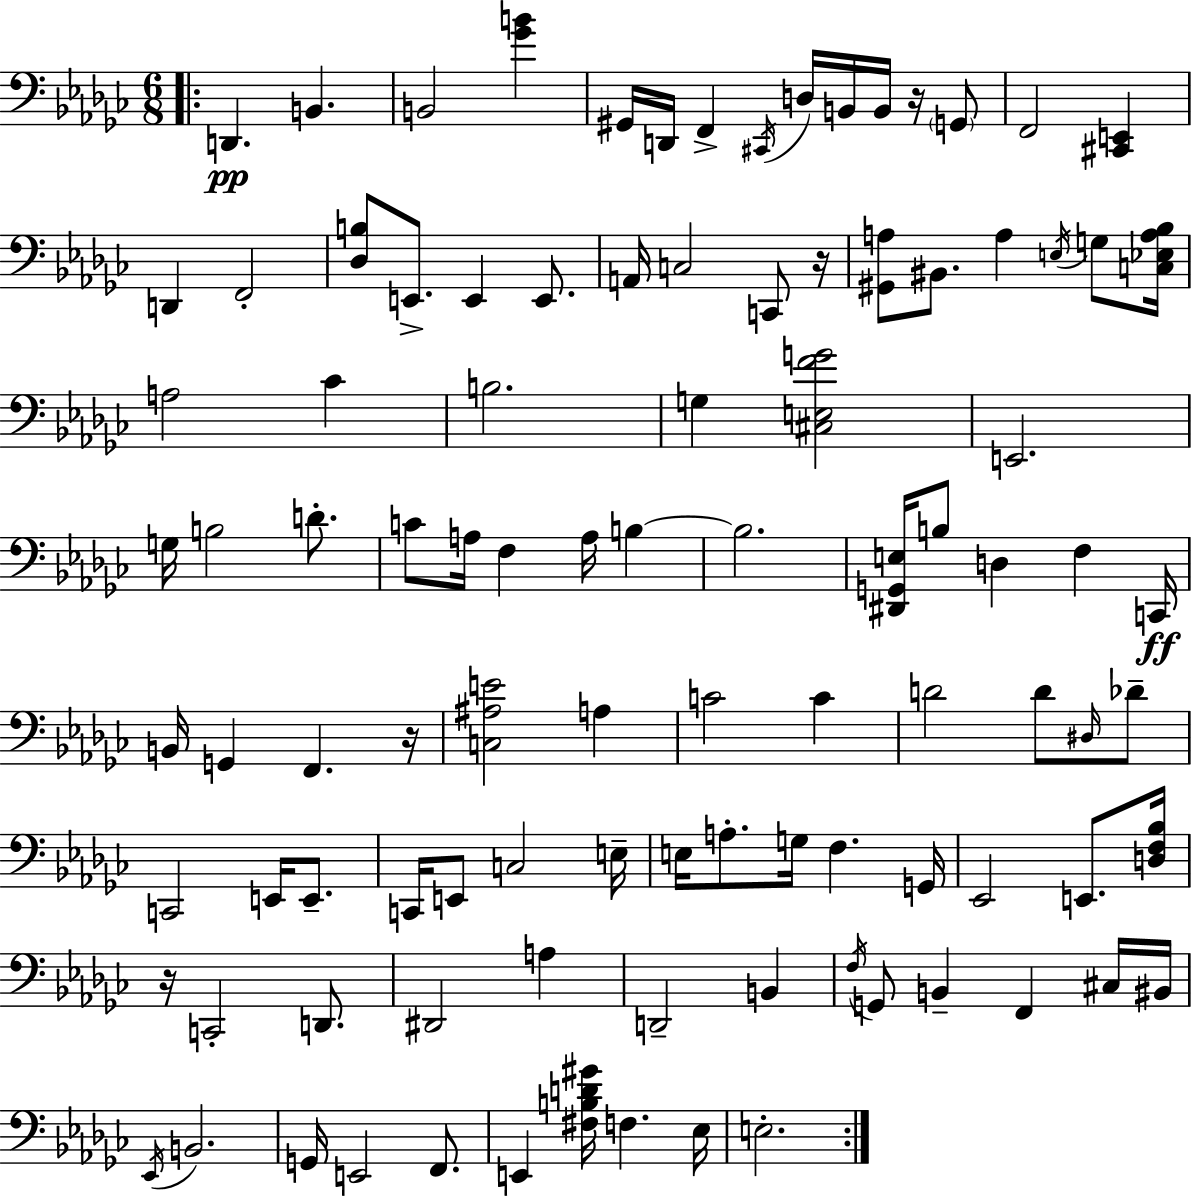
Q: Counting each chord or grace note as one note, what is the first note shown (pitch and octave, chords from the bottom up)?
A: D2